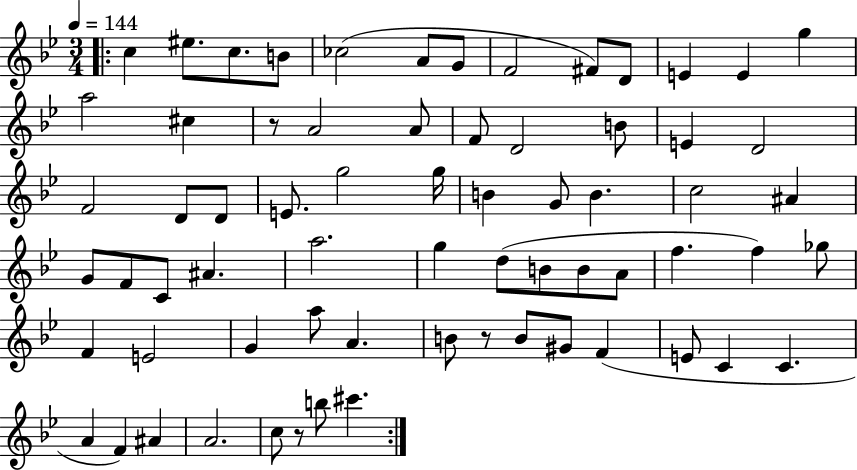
X:1
T:
M:3/4
L:1/8
Q:1/4=144
K:Bb
|: c2 ^e3/2 c3/2 =B | (_c4 A G | F4 ^F) D | =E2 =E2 g2 |
a4 ^c2 | z A4 A | F D4 =B | =E2 D4 |
F4 D D | =E3/2 g4 g/2 | =B2 G =B3 | c4 ^A2 |
G F C ^A3 | a6 | g2 (d =B =B A | f3 f2) _g |
F2 =E4 | G2 a A3 | =B z =B ^G (F2 | =E C2 C3 |
A2 F2) ^A2 | A6 | c z =b ^c'3 :|